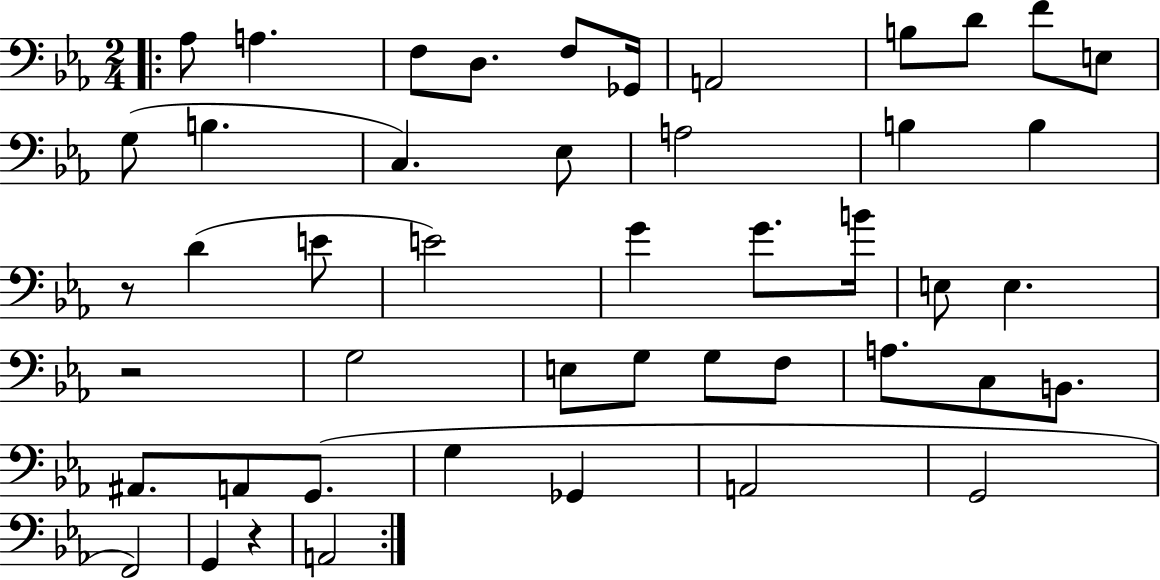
Ab3/e A3/q. F3/e D3/e. F3/e Gb2/s A2/h B3/e D4/e F4/e E3/e G3/e B3/q. C3/q. Eb3/e A3/h B3/q B3/q R/e D4/q E4/e E4/h G4/q G4/e. B4/s E3/e E3/q. R/h G3/h E3/e G3/e G3/e F3/e A3/e. C3/e B2/e. A#2/e. A2/e G2/e. G3/q Gb2/q A2/h G2/h F2/h G2/q R/q A2/h